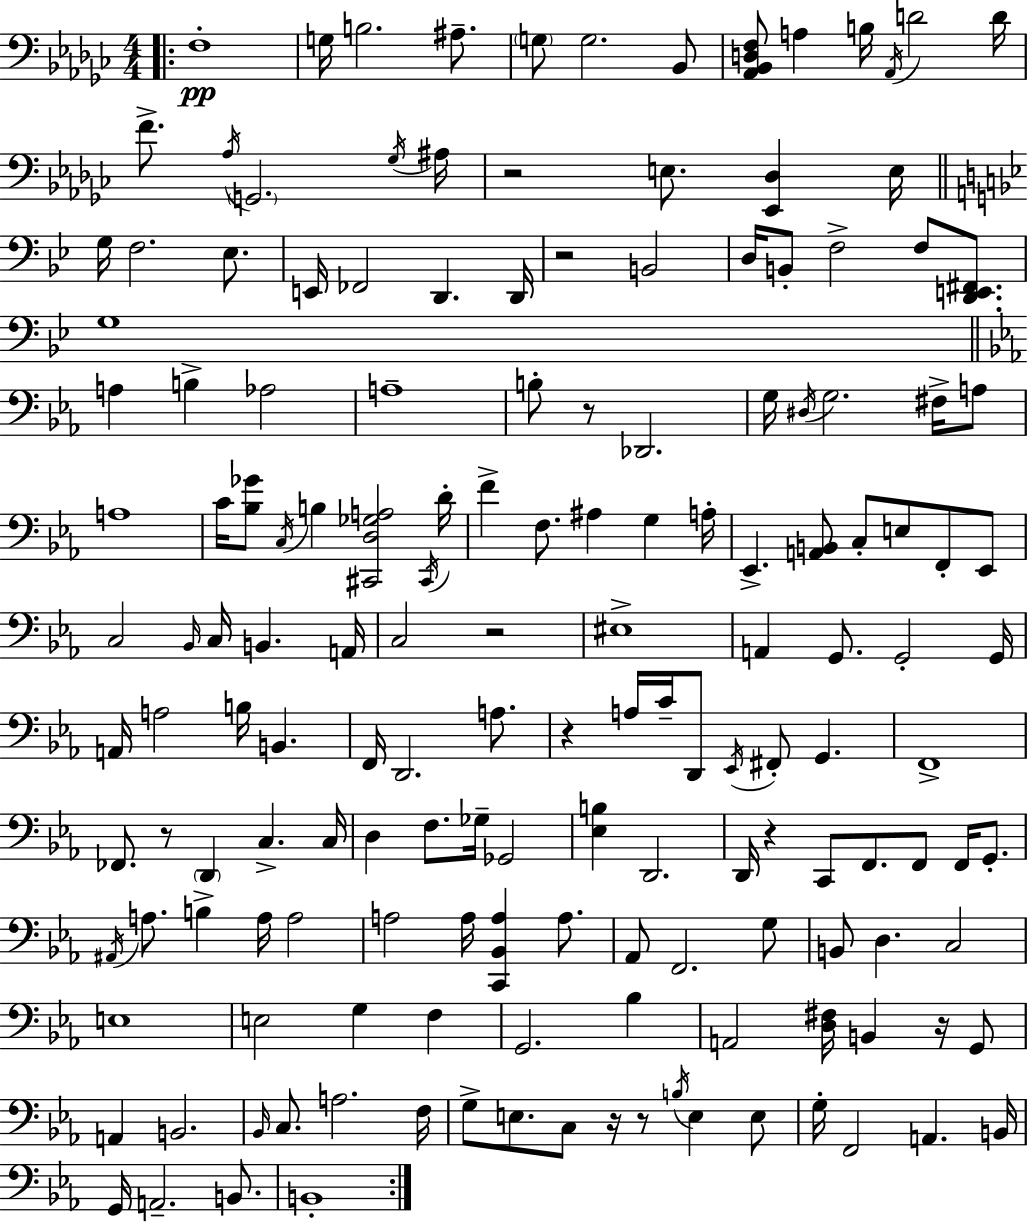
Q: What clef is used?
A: bass